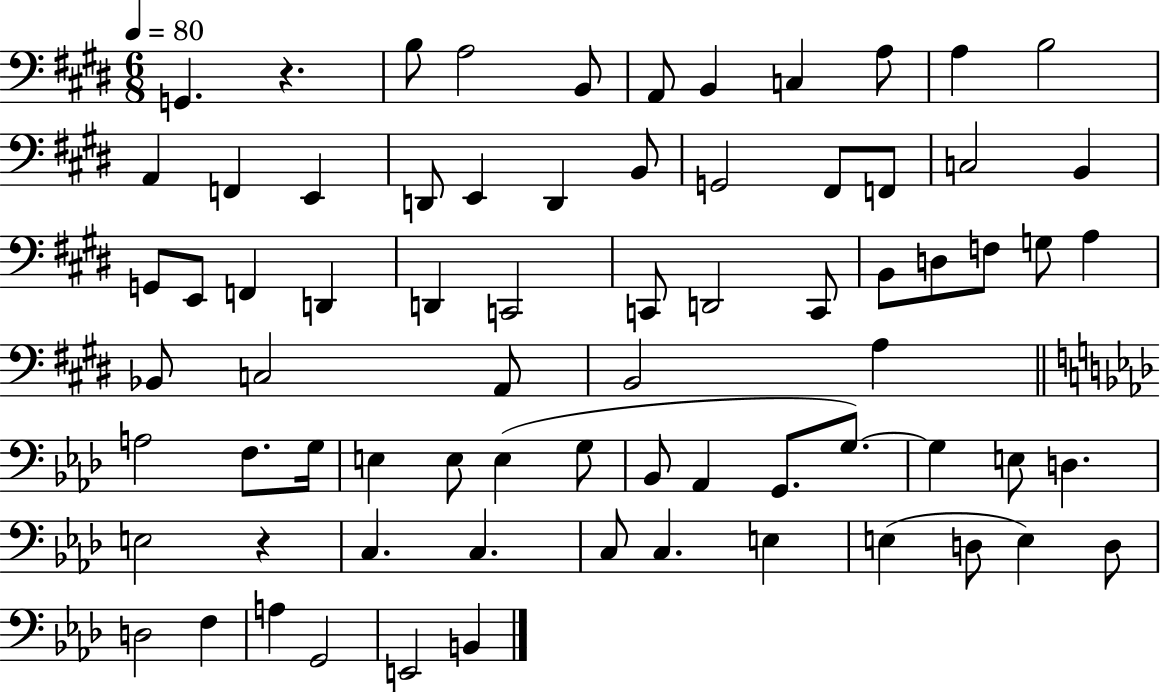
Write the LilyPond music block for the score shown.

{
  \clef bass
  \numericTimeSignature
  \time 6/8
  \key e \major
  \tempo 4 = 80
  g,4. r4. | b8 a2 b,8 | a,8 b,4 c4 a8 | a4 b2 | \break a,4 f,4 e,4 | d,8 e,4 d,4 b,8 | g,2 fis,8 f,8 | c2 b,4 | \break g,8 e,8 f,4 d,4 | d,4 c,2 | c,8 d,2 c,8 | b,8 d8 f8 g8 a4 | \break bes,8 c2 a,8 | b,2 a4 | \bar "||" \break \key aes \major a2 f8. g16 | e4 e8 e4( g8 | bes,8 aes,4 g,8. g8.~) | g4 e8 d4. | \break e2 r4 | c4. c4. | c8 c4. e4 | e4( d8 e4) d8 | \break d2 f4 | a4 g,2 | e,2 b,4 | \bar "|."
}